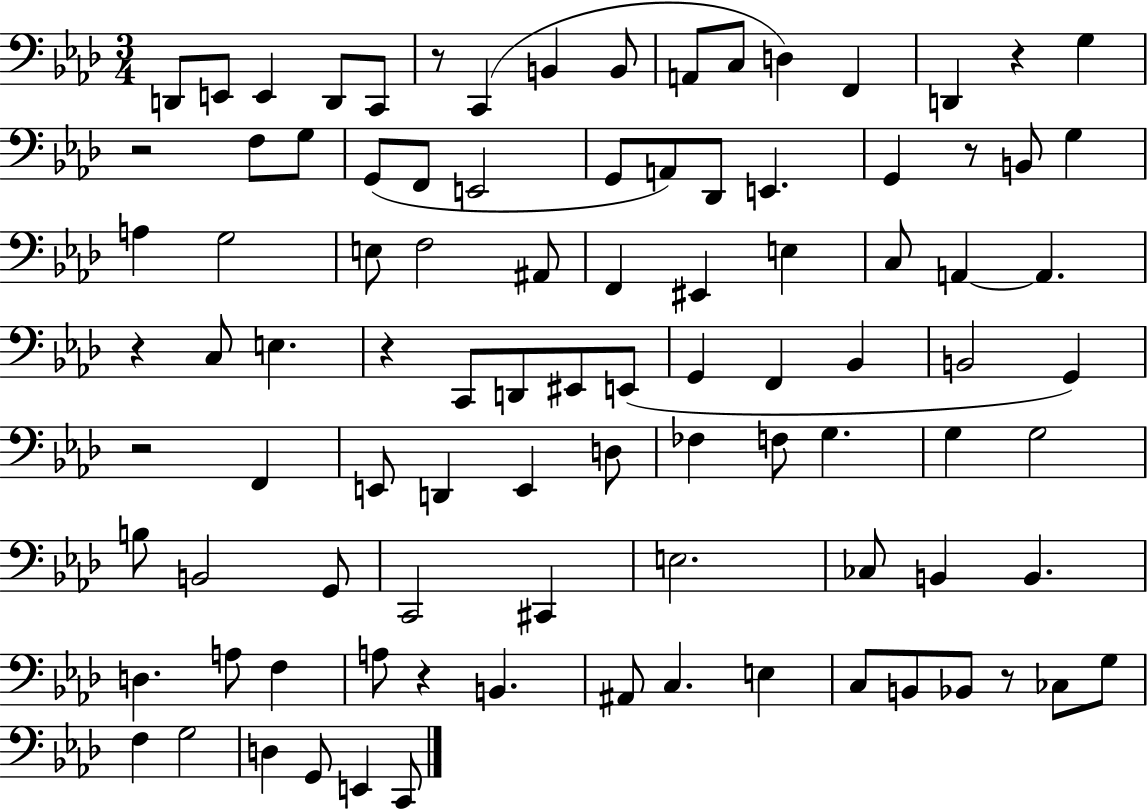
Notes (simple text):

D2/e E2/e E2/q D2/e C2/e R/e C2/q B2/q B2/e A2/e C3/e D3/q F2/q D2/q R/q G3/q R/h F3/e G3/e G2/e F2/e E2/h G2/e A2/e Db2/e E2/q. G2/q R/e B2/e G3/q A3/q G3/h E3/e F3/h A#2/e F2/q E#2/q E3/q C3/e A2/q A2/q. R/q C3/e E3/q. R/q C2/e D2/e E#2/e E2/e G2/q F2/q Bb2/q B2/h G2/q R/h F2/q E2/e D2/q E2/q D3/e Fb3/q F3/e G3/q. G3/q G3/h B3/e B2/h G2/e C2/h C#2/q E3/h. Cb3/e B2/q B2/q. D3/q. A3/e F3/q A3/e R/q B2/q. A#2/e C3/q. E3/q C3/e B2/e Bb2/e R/e Cb3/e G3/e F3/q G3/h D3/q G2/e E2/q C2/e